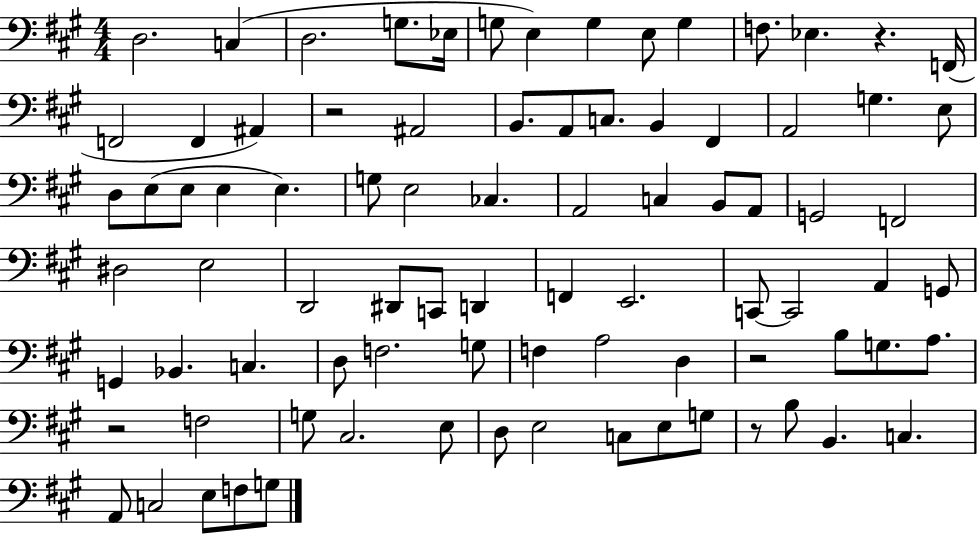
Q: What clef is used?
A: bass